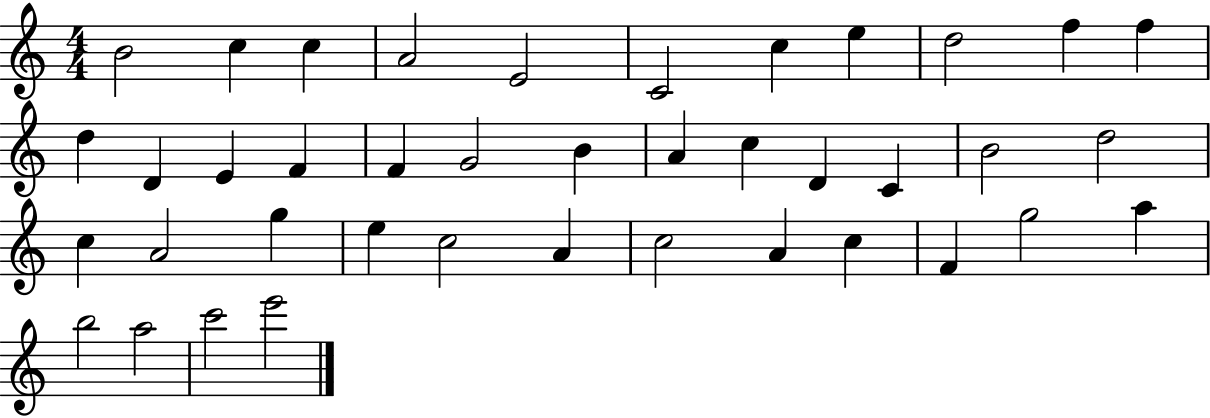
{
  \clef treble
  \numericTimeSignature
  \time 4/4
  \key c \major
  b'2 c''4 c''4 | a'2 e'2 | c'2 c''4 e''4 | d''2 f''4 f''4 | \break d''4 d'4 e'4 f'4 | f'4 g'2 b'4 | a'4 c''4 d'4 c'4 | b'2 d''2 | \break c''4 a'2 g''4 | e''4 c''2 a'4 | c''2 a'4 c''4 | f'4 g''2 a''4 | \break b''2 a''2 | c'''2 e'''2 | \bar "|."
}